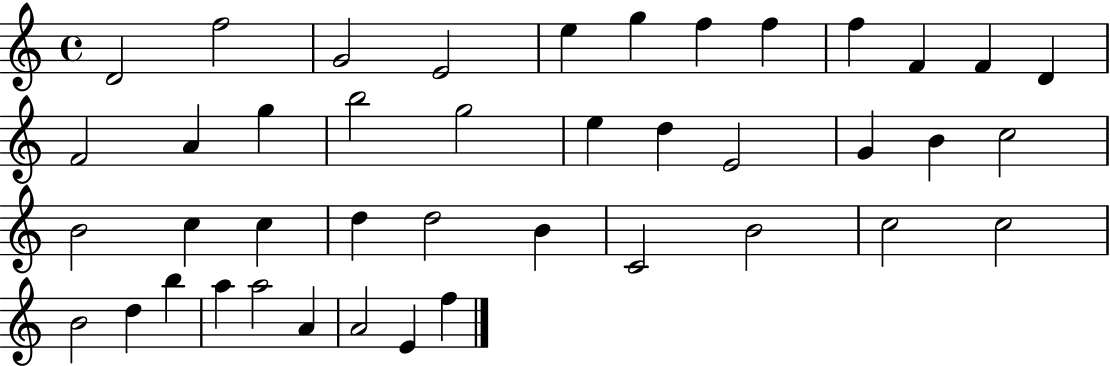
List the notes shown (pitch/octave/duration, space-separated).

D4/h F5/h G4/h E4/h E5/q G5/q F5/q F5/q F5/q F4/q F4/q D4/q F4/h A4/q G5/q B5/h G5/h E5/q D5/q E4/h G4/q B4/q C5/h B4/h C5/q C5/q D5/q D5/h B4/q C4/h B4/h C5/h C5/h B4/h D5/q B5/q A5/q A5/h A4/q A4/h E4/q F5/q